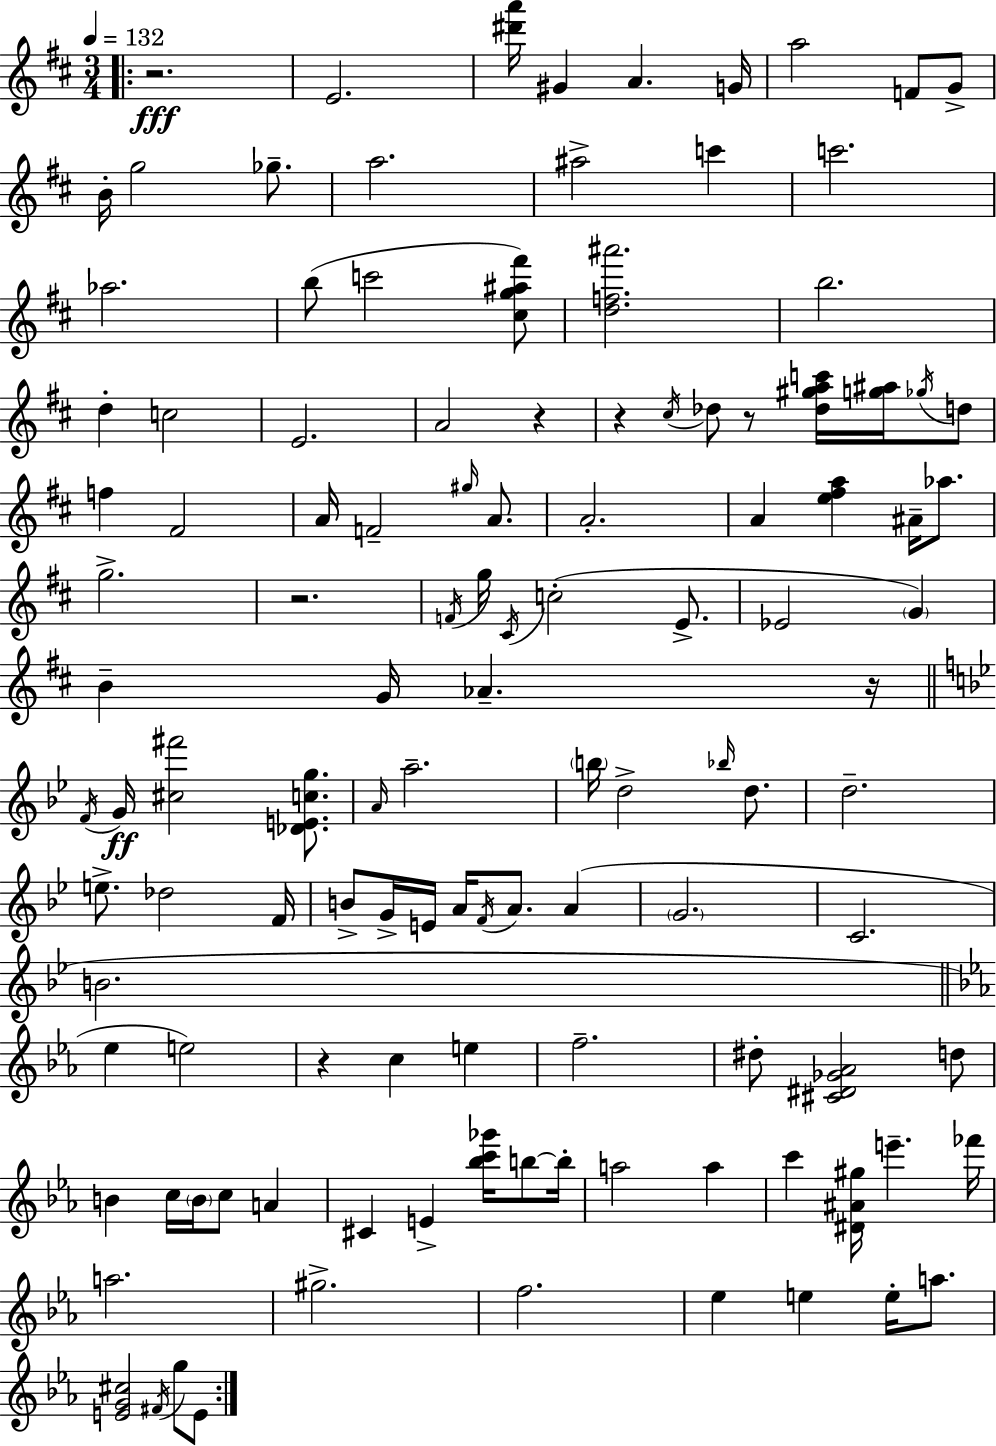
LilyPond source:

{
  \clef treble
  \numericTimeSignature
  \time 3/4
  \key d \major
  \tempo 4 = 132
  \repeat volta 2 { \bar ".|:" r2.\fff | e'2. | <dis''' a'''>16 gis'4 a'4. g'16 | a''2 f'8 g'8-> | \break b'16-. g''2 ges''8.-- | a''2. | ais''2-> c'''4 | c'''2. | \break aes''2. | b''8( c'''2 <cis'' g'' ais'' fis'''>8) | <d'' f'' ais'''>2. | b''2. | \break d''4-. c''2 | e'2. | a'2 r4 | r4 \acciaccatura { cis''16 } des''8 r8 <des'' gis'' a'' c'''>16 <g'' ais''>16 \acciaccatura { ges''16 } d''8 | \break f''4 fis'2 | a'16 f'2-- \grace { gis''16 } a'8. | a'2.-. | a'4 <e'' fis'' a''>4 ais'16-- aes''8. | \break g''2.-> | r2. | \acciaccatura { f'16 } g''16 \acciaccatura { cis'16 }( c''2-. e'8.-> | ees'2 \parenthesize g'4) | \break b'4-- g'16 aes'4.-- r16 | \bar "||" \break \key g \minor \acciaccatura { f'16 }\ff g'16 <cis'' fis'''>2 <des' e' c'' g''>8. | \grace { a'16 } a''2.-- | \parenthesize b''16 d''2-> \grace { bes''16 } d''8. | d''2.-- | \break e''8.-> des''2 f'16 | b'8-> g'16-> e'16 a'16 \acciaccatura { f'16 } a'8. a'4( | \parenthesize g'2. | c'2. | \break b'2. | \bar "||" \break \key ees \major ees''4 e''2) | r4 c''4 e''4 | f''2.-- | dis''8-. <cis' dis' ges' aes'>2 d''8 | \break b'4 c''16 \parenthesize b'16 c''8 a'4 | cis'4 e'4-> <bes'' c''' ges'''>16 b''8~ b''16-. | a''2 a''4 | c'''4 <dis' ais' gis''>16 e'''4.-- fes'''16 | \break a''2. | gis''2.-> | f''2. | ees''4 e''4 e''16-. a''8. | \break <e' g' cis''>2 \acciaccatura { fis'16 } g''8 e'8 | }
}